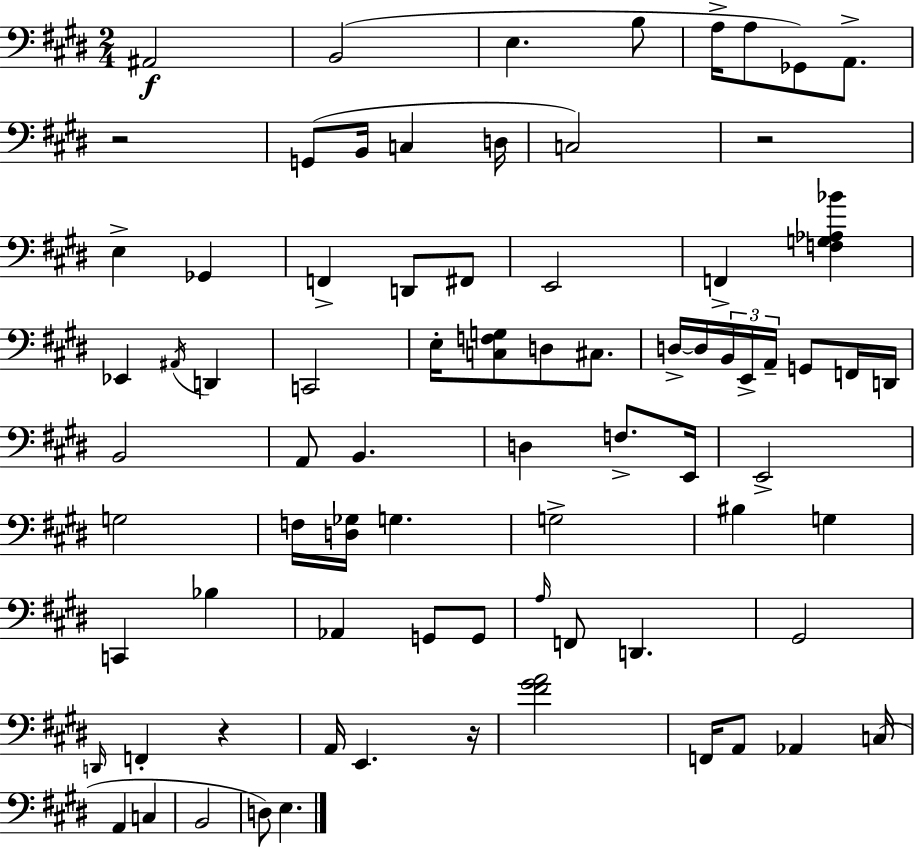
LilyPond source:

{
  \clef bass
  \numericTimeSignature
  \time 2/4
  \key e \major
  ais,2\f | b,2( | e4. b8 | a16-> a8 ges,8) a,8.-> | \break r2 | g,8( b,16 c4 d16 | c2) | r2 | \break e4-> ges,4 | f,4-> d,8 fis,8 | e,2 | f,4-> <f g aes bes'>4 | \break ees,4 \acciaccatura { ais,16 } d,4 | c,2 | e16-. <c f g>8 d8 cis8. | d16->~ d16 \tuplet 3/2 { b,16 e,16-> a,16-- } g,8 f,16 d,16 | \break b,2 | a,8 b,4. | d4 f8.-> e,16 | e,2-> | \break g2 | f16 <d ges>16 g4. | g2-> | bis4 g4 | \break c,4 bes4 | aes,4 g,8 g,8 | \grace { a16 } f,8 d,4. | gis,2 | \break \grace { d,16 } f,4-. r4 | a,16 e,4. r16 | <fis' gis' a'>2 | f,16 a,8 aes,4 c16( | \break a,4 c4 | b,2 | d8) e4. | \bar "|."
}